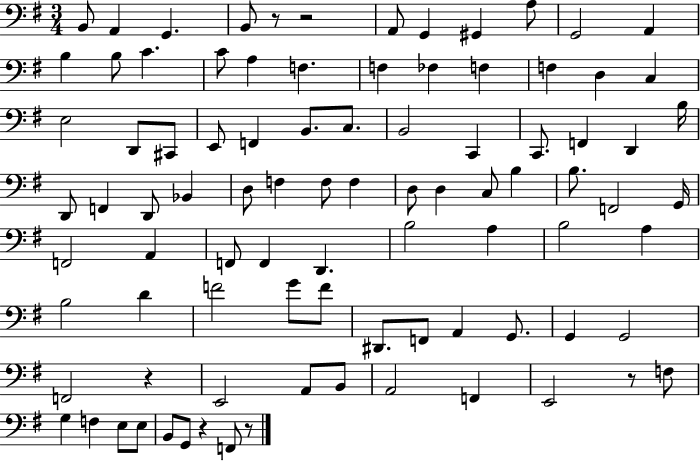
{
  \clef bass
  \numericTimeSignature
  \time 3/4
  \key g \major
  b,8 a,4 g,4. | b,8 r8 r2 | a,8 g,4 gis,4 a8 | g,2 a,4 | \break b4 b8 c'4. | c'8 a4 f4. | f4 fes4 f4 | f4 d4 c4 | \break e2 d,8 cis,8 | e,8 f,4 b,8. c8. | b,2 c,4 | c,8. f,4 d,4 b16 | \break d,8 f,4 d,8 bes,4 | d8 f4 f8 f4 | d8 d4 c8 b4 | b8. f,2 g,16 | \break f,2 a,4 | f,8 f,4 d,4. | b2 a4 | b2 a4 | \break b2 d'4 | f'2 g'8 f'8 | dis,8. f,8 a,4 g,8. | g,4 g,2 | \break f,2 r4 | e,2 a,8 b,8 | a,2 f,4 | e,2 r8 f8 | \break g4 f4 e8 e8 | b,8 g,8 r4 f,8 r8 | \bar "|."
}